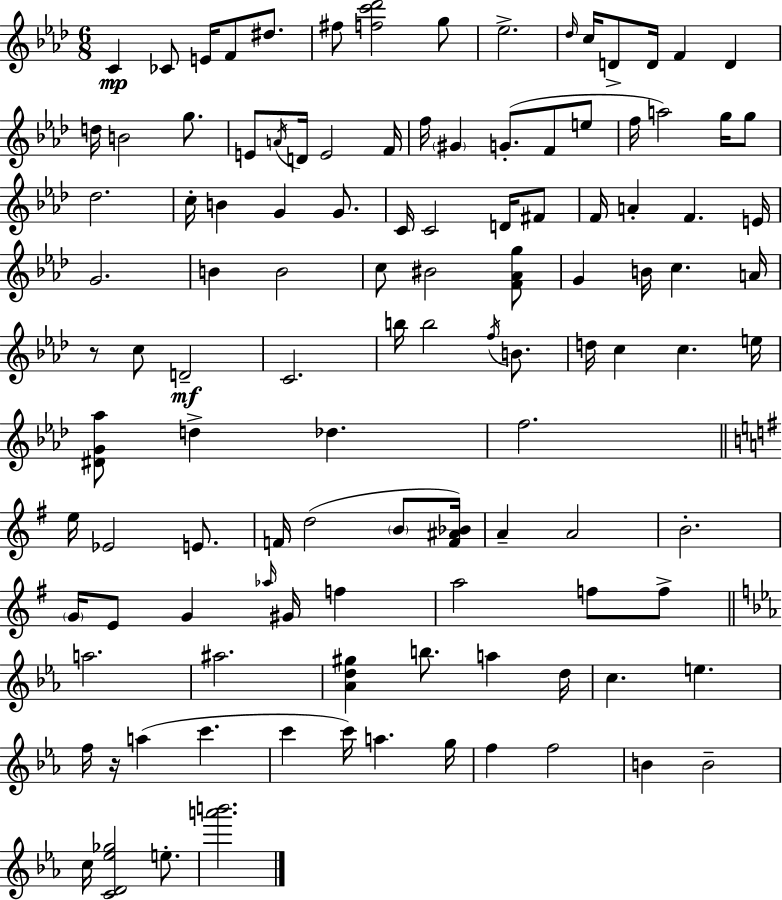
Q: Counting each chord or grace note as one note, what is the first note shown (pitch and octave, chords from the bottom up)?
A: C4